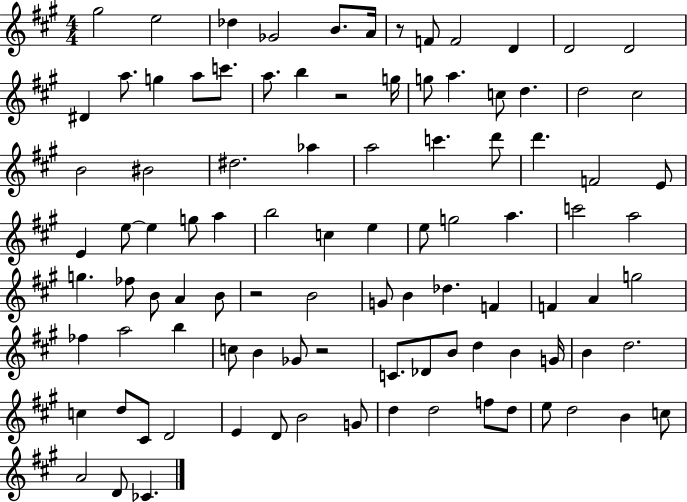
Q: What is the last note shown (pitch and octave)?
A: Cb4